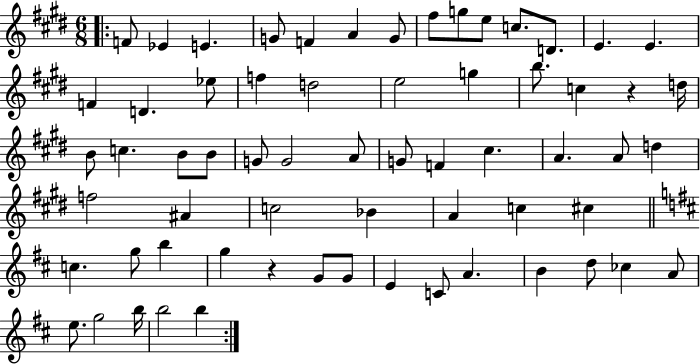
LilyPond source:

{
  \clef treble
  \numericTimeSignature
  \time 6/8
  \key e \major
  \repeat volta 2 { \bar ".|:" f'8 ees'4 e'4. | g'8 f'4 a'4 g'8 | fis''8 g''8 e''8 c''8. d'8. | e'4. e'4. | \break f'4 d'4. ees''8 | f''4 d''2 | e''2 g''4 | b''8. c''4 r4 d''16 | \break b'8 c''4. b'8 b'8 | g'8 g'2 a'8 | g'8 f'4 cis''4. | a'4. a'8 d''4 | \break f''2 ais'4 | c''2 bes'4 | a'4 c''4 cis''4 | \bar "||" \break \key d \major c''4. g''8 b''4 | g''4 r4 g'8 g'8 | e'4 c'8 a'4. | b'4 d''8 ces''4 a'8 | \break e''8. g''2 b''16 | b''2 b''4 | }
}